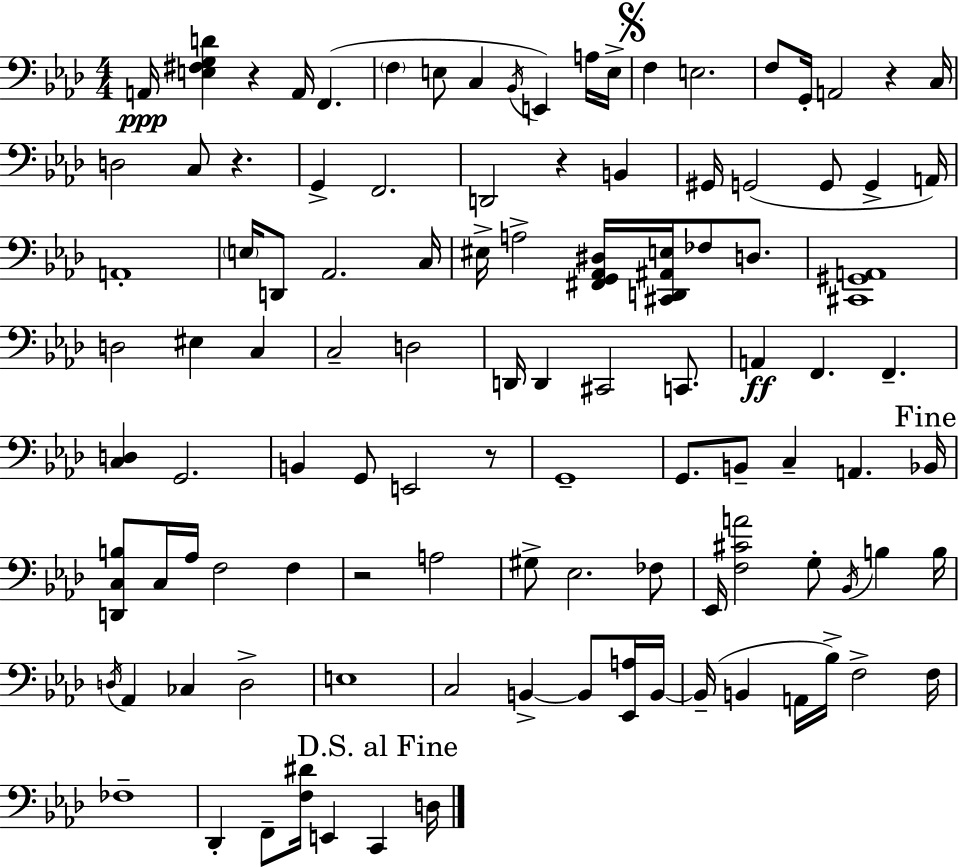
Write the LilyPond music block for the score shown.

{
  \clef bass
  \numericTimeSignature
  \time 4/4
  \key aes \major
  a,16\ppp <e fis g d'>4 r4 a,16 f,4.( | \parenthesize f4 e8 c4 \acciaccatura { bes,16 }) e,4 a16 e16-> | \mark \markup { \musicglyph "scripts.segno" } f4 e2. | f8 g,16-. a,2 r4 c16 | \break d2 c8 r4. | g,4-> f,2. | d,2 r4 b,4 | gis,16 g,2( g,8 g,4-> a,16) | \break a,1-. | \parenthesize e16 d,8 aes,2. c16 | eis16-> a2-> <fis, g, aes, dis>16 <cis, d, ais, e>16 fes8 d8. | <cis, gis, a,>1 | \break d2 eis4 c4 | c2-- d2 | d,16 d,4 cis,2 c,8. | a,4\ff f,4. f,4.-- | \break <c d>4 g,2. | b,4 g,8 e,2 r8 | g,1-- | g,8. b,8-- c4-- a,4. bes,16 | \break \once \override Score.RehearsalMark.break-visibility = #begin-of-line-invisible \once \override Score.RehearsalMark.self-alignment-X = #RIGHT \mark "Fine" <d, c b>8 c16 aes16 f2 f4 | r2 a2 | gis8-> ees2. fes8 | ees,16 <f cis' a'>2 g8-. \acciaccatura { bes,16 } b4 b16 | \break \acciaccatura { d16 } aes,4 ces4 d2-> | e1 | c2 b,4->~ b,8 <ees, a>16 b,16~ | b,16--( b,4 a,16 bes16->) f2-> f16 | \break fes1-- | des,4-. f,8-- <f dis'>16 e,4 c,4 d16 | \once \override Score.RehearsalMark.break-visibility = #begin-of-line-invisible \once \override Score.RehearsalMark.self-alignment-X = #RIGHT \mark "D.S. al Fine" \bar "|."
}